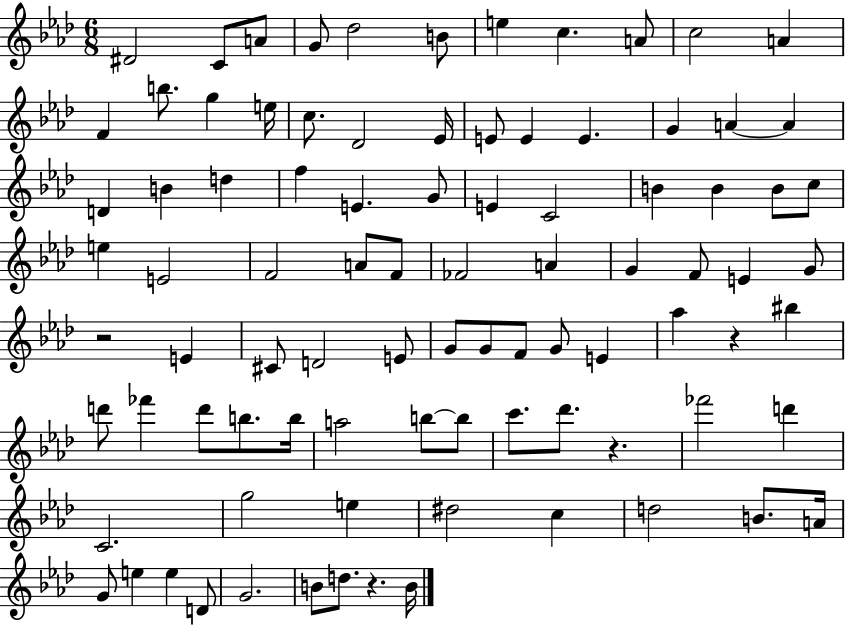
{
  \clef treble
  \numericTimeSignature
  \time 6/8
  \key aes \major
  dis'2 c'8 a'8 | g'8 des''2 b'8 | e''4 c''4. a'8 | c''2 a'4 | \break f'4 b''8. g''4 e''16 | c''8. des'2 ees'16 | e'8 e'4 e'4. | g'4 a'4~ a'4 | \break d'4 b'4 d''4 | f''4 e'4. g'8 | e'4 c'2 | b'4 b'4 b'8 c''8 | \break e''4 e'2 | f'2 a'8 f'8 | fes'2 a'4 | g'4 f'8 e'4 g'8 | \break r2 e'4 | cis'8 d'2 e'8 | g'8 g'8 f'8 g'8 e'4 | aes''4 r4 bis''4 | \break d'''8 fes'''4 d'''8 b''8. b''16 | a''2 b''8~ b''8 | c'''8. des'''8. r4. | fes'''2 d'''4 | \break c'2. | g''2 e''4 | dis''2 c''4 | d''2 b'8. a'16 | \break g'8 e''4 e''4 d'8 | g'2. | b'8 d''8. r4. b'16 | \bar "|."
}